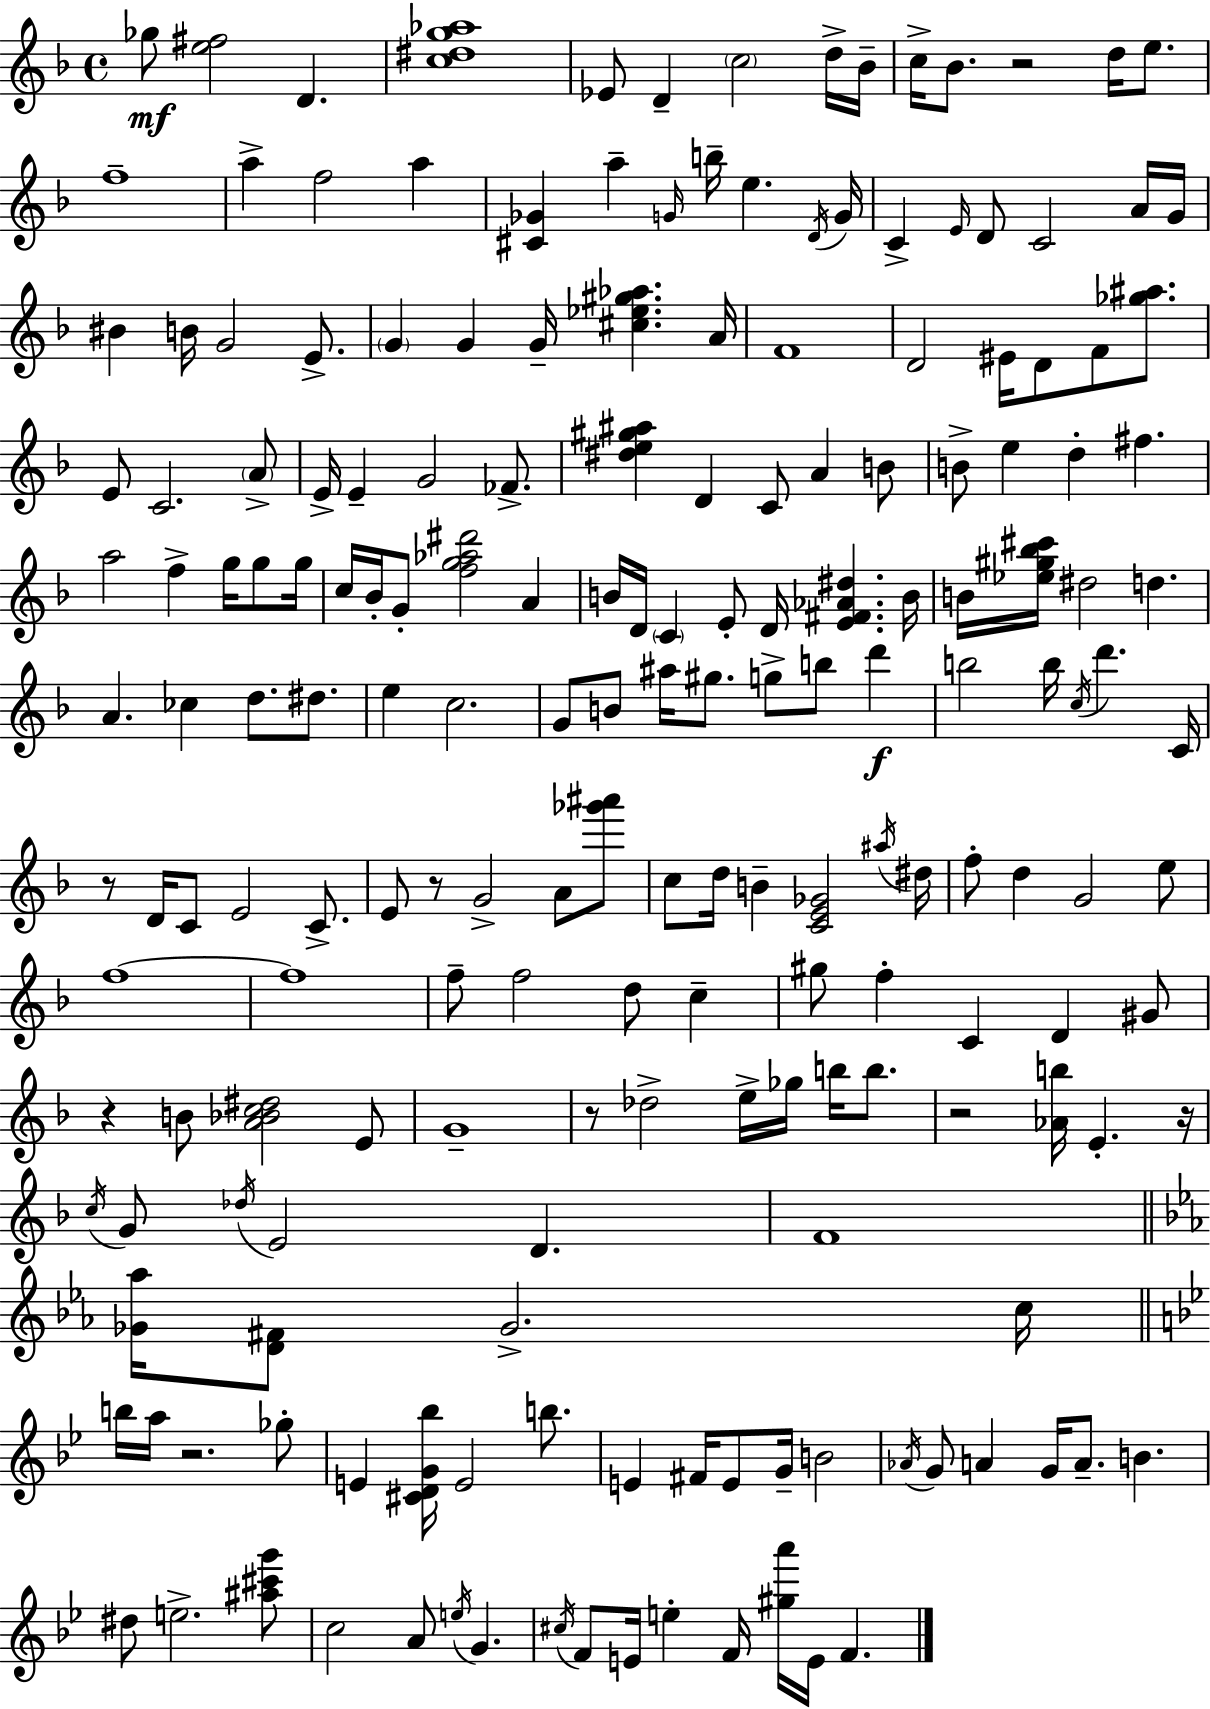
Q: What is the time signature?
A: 4/4